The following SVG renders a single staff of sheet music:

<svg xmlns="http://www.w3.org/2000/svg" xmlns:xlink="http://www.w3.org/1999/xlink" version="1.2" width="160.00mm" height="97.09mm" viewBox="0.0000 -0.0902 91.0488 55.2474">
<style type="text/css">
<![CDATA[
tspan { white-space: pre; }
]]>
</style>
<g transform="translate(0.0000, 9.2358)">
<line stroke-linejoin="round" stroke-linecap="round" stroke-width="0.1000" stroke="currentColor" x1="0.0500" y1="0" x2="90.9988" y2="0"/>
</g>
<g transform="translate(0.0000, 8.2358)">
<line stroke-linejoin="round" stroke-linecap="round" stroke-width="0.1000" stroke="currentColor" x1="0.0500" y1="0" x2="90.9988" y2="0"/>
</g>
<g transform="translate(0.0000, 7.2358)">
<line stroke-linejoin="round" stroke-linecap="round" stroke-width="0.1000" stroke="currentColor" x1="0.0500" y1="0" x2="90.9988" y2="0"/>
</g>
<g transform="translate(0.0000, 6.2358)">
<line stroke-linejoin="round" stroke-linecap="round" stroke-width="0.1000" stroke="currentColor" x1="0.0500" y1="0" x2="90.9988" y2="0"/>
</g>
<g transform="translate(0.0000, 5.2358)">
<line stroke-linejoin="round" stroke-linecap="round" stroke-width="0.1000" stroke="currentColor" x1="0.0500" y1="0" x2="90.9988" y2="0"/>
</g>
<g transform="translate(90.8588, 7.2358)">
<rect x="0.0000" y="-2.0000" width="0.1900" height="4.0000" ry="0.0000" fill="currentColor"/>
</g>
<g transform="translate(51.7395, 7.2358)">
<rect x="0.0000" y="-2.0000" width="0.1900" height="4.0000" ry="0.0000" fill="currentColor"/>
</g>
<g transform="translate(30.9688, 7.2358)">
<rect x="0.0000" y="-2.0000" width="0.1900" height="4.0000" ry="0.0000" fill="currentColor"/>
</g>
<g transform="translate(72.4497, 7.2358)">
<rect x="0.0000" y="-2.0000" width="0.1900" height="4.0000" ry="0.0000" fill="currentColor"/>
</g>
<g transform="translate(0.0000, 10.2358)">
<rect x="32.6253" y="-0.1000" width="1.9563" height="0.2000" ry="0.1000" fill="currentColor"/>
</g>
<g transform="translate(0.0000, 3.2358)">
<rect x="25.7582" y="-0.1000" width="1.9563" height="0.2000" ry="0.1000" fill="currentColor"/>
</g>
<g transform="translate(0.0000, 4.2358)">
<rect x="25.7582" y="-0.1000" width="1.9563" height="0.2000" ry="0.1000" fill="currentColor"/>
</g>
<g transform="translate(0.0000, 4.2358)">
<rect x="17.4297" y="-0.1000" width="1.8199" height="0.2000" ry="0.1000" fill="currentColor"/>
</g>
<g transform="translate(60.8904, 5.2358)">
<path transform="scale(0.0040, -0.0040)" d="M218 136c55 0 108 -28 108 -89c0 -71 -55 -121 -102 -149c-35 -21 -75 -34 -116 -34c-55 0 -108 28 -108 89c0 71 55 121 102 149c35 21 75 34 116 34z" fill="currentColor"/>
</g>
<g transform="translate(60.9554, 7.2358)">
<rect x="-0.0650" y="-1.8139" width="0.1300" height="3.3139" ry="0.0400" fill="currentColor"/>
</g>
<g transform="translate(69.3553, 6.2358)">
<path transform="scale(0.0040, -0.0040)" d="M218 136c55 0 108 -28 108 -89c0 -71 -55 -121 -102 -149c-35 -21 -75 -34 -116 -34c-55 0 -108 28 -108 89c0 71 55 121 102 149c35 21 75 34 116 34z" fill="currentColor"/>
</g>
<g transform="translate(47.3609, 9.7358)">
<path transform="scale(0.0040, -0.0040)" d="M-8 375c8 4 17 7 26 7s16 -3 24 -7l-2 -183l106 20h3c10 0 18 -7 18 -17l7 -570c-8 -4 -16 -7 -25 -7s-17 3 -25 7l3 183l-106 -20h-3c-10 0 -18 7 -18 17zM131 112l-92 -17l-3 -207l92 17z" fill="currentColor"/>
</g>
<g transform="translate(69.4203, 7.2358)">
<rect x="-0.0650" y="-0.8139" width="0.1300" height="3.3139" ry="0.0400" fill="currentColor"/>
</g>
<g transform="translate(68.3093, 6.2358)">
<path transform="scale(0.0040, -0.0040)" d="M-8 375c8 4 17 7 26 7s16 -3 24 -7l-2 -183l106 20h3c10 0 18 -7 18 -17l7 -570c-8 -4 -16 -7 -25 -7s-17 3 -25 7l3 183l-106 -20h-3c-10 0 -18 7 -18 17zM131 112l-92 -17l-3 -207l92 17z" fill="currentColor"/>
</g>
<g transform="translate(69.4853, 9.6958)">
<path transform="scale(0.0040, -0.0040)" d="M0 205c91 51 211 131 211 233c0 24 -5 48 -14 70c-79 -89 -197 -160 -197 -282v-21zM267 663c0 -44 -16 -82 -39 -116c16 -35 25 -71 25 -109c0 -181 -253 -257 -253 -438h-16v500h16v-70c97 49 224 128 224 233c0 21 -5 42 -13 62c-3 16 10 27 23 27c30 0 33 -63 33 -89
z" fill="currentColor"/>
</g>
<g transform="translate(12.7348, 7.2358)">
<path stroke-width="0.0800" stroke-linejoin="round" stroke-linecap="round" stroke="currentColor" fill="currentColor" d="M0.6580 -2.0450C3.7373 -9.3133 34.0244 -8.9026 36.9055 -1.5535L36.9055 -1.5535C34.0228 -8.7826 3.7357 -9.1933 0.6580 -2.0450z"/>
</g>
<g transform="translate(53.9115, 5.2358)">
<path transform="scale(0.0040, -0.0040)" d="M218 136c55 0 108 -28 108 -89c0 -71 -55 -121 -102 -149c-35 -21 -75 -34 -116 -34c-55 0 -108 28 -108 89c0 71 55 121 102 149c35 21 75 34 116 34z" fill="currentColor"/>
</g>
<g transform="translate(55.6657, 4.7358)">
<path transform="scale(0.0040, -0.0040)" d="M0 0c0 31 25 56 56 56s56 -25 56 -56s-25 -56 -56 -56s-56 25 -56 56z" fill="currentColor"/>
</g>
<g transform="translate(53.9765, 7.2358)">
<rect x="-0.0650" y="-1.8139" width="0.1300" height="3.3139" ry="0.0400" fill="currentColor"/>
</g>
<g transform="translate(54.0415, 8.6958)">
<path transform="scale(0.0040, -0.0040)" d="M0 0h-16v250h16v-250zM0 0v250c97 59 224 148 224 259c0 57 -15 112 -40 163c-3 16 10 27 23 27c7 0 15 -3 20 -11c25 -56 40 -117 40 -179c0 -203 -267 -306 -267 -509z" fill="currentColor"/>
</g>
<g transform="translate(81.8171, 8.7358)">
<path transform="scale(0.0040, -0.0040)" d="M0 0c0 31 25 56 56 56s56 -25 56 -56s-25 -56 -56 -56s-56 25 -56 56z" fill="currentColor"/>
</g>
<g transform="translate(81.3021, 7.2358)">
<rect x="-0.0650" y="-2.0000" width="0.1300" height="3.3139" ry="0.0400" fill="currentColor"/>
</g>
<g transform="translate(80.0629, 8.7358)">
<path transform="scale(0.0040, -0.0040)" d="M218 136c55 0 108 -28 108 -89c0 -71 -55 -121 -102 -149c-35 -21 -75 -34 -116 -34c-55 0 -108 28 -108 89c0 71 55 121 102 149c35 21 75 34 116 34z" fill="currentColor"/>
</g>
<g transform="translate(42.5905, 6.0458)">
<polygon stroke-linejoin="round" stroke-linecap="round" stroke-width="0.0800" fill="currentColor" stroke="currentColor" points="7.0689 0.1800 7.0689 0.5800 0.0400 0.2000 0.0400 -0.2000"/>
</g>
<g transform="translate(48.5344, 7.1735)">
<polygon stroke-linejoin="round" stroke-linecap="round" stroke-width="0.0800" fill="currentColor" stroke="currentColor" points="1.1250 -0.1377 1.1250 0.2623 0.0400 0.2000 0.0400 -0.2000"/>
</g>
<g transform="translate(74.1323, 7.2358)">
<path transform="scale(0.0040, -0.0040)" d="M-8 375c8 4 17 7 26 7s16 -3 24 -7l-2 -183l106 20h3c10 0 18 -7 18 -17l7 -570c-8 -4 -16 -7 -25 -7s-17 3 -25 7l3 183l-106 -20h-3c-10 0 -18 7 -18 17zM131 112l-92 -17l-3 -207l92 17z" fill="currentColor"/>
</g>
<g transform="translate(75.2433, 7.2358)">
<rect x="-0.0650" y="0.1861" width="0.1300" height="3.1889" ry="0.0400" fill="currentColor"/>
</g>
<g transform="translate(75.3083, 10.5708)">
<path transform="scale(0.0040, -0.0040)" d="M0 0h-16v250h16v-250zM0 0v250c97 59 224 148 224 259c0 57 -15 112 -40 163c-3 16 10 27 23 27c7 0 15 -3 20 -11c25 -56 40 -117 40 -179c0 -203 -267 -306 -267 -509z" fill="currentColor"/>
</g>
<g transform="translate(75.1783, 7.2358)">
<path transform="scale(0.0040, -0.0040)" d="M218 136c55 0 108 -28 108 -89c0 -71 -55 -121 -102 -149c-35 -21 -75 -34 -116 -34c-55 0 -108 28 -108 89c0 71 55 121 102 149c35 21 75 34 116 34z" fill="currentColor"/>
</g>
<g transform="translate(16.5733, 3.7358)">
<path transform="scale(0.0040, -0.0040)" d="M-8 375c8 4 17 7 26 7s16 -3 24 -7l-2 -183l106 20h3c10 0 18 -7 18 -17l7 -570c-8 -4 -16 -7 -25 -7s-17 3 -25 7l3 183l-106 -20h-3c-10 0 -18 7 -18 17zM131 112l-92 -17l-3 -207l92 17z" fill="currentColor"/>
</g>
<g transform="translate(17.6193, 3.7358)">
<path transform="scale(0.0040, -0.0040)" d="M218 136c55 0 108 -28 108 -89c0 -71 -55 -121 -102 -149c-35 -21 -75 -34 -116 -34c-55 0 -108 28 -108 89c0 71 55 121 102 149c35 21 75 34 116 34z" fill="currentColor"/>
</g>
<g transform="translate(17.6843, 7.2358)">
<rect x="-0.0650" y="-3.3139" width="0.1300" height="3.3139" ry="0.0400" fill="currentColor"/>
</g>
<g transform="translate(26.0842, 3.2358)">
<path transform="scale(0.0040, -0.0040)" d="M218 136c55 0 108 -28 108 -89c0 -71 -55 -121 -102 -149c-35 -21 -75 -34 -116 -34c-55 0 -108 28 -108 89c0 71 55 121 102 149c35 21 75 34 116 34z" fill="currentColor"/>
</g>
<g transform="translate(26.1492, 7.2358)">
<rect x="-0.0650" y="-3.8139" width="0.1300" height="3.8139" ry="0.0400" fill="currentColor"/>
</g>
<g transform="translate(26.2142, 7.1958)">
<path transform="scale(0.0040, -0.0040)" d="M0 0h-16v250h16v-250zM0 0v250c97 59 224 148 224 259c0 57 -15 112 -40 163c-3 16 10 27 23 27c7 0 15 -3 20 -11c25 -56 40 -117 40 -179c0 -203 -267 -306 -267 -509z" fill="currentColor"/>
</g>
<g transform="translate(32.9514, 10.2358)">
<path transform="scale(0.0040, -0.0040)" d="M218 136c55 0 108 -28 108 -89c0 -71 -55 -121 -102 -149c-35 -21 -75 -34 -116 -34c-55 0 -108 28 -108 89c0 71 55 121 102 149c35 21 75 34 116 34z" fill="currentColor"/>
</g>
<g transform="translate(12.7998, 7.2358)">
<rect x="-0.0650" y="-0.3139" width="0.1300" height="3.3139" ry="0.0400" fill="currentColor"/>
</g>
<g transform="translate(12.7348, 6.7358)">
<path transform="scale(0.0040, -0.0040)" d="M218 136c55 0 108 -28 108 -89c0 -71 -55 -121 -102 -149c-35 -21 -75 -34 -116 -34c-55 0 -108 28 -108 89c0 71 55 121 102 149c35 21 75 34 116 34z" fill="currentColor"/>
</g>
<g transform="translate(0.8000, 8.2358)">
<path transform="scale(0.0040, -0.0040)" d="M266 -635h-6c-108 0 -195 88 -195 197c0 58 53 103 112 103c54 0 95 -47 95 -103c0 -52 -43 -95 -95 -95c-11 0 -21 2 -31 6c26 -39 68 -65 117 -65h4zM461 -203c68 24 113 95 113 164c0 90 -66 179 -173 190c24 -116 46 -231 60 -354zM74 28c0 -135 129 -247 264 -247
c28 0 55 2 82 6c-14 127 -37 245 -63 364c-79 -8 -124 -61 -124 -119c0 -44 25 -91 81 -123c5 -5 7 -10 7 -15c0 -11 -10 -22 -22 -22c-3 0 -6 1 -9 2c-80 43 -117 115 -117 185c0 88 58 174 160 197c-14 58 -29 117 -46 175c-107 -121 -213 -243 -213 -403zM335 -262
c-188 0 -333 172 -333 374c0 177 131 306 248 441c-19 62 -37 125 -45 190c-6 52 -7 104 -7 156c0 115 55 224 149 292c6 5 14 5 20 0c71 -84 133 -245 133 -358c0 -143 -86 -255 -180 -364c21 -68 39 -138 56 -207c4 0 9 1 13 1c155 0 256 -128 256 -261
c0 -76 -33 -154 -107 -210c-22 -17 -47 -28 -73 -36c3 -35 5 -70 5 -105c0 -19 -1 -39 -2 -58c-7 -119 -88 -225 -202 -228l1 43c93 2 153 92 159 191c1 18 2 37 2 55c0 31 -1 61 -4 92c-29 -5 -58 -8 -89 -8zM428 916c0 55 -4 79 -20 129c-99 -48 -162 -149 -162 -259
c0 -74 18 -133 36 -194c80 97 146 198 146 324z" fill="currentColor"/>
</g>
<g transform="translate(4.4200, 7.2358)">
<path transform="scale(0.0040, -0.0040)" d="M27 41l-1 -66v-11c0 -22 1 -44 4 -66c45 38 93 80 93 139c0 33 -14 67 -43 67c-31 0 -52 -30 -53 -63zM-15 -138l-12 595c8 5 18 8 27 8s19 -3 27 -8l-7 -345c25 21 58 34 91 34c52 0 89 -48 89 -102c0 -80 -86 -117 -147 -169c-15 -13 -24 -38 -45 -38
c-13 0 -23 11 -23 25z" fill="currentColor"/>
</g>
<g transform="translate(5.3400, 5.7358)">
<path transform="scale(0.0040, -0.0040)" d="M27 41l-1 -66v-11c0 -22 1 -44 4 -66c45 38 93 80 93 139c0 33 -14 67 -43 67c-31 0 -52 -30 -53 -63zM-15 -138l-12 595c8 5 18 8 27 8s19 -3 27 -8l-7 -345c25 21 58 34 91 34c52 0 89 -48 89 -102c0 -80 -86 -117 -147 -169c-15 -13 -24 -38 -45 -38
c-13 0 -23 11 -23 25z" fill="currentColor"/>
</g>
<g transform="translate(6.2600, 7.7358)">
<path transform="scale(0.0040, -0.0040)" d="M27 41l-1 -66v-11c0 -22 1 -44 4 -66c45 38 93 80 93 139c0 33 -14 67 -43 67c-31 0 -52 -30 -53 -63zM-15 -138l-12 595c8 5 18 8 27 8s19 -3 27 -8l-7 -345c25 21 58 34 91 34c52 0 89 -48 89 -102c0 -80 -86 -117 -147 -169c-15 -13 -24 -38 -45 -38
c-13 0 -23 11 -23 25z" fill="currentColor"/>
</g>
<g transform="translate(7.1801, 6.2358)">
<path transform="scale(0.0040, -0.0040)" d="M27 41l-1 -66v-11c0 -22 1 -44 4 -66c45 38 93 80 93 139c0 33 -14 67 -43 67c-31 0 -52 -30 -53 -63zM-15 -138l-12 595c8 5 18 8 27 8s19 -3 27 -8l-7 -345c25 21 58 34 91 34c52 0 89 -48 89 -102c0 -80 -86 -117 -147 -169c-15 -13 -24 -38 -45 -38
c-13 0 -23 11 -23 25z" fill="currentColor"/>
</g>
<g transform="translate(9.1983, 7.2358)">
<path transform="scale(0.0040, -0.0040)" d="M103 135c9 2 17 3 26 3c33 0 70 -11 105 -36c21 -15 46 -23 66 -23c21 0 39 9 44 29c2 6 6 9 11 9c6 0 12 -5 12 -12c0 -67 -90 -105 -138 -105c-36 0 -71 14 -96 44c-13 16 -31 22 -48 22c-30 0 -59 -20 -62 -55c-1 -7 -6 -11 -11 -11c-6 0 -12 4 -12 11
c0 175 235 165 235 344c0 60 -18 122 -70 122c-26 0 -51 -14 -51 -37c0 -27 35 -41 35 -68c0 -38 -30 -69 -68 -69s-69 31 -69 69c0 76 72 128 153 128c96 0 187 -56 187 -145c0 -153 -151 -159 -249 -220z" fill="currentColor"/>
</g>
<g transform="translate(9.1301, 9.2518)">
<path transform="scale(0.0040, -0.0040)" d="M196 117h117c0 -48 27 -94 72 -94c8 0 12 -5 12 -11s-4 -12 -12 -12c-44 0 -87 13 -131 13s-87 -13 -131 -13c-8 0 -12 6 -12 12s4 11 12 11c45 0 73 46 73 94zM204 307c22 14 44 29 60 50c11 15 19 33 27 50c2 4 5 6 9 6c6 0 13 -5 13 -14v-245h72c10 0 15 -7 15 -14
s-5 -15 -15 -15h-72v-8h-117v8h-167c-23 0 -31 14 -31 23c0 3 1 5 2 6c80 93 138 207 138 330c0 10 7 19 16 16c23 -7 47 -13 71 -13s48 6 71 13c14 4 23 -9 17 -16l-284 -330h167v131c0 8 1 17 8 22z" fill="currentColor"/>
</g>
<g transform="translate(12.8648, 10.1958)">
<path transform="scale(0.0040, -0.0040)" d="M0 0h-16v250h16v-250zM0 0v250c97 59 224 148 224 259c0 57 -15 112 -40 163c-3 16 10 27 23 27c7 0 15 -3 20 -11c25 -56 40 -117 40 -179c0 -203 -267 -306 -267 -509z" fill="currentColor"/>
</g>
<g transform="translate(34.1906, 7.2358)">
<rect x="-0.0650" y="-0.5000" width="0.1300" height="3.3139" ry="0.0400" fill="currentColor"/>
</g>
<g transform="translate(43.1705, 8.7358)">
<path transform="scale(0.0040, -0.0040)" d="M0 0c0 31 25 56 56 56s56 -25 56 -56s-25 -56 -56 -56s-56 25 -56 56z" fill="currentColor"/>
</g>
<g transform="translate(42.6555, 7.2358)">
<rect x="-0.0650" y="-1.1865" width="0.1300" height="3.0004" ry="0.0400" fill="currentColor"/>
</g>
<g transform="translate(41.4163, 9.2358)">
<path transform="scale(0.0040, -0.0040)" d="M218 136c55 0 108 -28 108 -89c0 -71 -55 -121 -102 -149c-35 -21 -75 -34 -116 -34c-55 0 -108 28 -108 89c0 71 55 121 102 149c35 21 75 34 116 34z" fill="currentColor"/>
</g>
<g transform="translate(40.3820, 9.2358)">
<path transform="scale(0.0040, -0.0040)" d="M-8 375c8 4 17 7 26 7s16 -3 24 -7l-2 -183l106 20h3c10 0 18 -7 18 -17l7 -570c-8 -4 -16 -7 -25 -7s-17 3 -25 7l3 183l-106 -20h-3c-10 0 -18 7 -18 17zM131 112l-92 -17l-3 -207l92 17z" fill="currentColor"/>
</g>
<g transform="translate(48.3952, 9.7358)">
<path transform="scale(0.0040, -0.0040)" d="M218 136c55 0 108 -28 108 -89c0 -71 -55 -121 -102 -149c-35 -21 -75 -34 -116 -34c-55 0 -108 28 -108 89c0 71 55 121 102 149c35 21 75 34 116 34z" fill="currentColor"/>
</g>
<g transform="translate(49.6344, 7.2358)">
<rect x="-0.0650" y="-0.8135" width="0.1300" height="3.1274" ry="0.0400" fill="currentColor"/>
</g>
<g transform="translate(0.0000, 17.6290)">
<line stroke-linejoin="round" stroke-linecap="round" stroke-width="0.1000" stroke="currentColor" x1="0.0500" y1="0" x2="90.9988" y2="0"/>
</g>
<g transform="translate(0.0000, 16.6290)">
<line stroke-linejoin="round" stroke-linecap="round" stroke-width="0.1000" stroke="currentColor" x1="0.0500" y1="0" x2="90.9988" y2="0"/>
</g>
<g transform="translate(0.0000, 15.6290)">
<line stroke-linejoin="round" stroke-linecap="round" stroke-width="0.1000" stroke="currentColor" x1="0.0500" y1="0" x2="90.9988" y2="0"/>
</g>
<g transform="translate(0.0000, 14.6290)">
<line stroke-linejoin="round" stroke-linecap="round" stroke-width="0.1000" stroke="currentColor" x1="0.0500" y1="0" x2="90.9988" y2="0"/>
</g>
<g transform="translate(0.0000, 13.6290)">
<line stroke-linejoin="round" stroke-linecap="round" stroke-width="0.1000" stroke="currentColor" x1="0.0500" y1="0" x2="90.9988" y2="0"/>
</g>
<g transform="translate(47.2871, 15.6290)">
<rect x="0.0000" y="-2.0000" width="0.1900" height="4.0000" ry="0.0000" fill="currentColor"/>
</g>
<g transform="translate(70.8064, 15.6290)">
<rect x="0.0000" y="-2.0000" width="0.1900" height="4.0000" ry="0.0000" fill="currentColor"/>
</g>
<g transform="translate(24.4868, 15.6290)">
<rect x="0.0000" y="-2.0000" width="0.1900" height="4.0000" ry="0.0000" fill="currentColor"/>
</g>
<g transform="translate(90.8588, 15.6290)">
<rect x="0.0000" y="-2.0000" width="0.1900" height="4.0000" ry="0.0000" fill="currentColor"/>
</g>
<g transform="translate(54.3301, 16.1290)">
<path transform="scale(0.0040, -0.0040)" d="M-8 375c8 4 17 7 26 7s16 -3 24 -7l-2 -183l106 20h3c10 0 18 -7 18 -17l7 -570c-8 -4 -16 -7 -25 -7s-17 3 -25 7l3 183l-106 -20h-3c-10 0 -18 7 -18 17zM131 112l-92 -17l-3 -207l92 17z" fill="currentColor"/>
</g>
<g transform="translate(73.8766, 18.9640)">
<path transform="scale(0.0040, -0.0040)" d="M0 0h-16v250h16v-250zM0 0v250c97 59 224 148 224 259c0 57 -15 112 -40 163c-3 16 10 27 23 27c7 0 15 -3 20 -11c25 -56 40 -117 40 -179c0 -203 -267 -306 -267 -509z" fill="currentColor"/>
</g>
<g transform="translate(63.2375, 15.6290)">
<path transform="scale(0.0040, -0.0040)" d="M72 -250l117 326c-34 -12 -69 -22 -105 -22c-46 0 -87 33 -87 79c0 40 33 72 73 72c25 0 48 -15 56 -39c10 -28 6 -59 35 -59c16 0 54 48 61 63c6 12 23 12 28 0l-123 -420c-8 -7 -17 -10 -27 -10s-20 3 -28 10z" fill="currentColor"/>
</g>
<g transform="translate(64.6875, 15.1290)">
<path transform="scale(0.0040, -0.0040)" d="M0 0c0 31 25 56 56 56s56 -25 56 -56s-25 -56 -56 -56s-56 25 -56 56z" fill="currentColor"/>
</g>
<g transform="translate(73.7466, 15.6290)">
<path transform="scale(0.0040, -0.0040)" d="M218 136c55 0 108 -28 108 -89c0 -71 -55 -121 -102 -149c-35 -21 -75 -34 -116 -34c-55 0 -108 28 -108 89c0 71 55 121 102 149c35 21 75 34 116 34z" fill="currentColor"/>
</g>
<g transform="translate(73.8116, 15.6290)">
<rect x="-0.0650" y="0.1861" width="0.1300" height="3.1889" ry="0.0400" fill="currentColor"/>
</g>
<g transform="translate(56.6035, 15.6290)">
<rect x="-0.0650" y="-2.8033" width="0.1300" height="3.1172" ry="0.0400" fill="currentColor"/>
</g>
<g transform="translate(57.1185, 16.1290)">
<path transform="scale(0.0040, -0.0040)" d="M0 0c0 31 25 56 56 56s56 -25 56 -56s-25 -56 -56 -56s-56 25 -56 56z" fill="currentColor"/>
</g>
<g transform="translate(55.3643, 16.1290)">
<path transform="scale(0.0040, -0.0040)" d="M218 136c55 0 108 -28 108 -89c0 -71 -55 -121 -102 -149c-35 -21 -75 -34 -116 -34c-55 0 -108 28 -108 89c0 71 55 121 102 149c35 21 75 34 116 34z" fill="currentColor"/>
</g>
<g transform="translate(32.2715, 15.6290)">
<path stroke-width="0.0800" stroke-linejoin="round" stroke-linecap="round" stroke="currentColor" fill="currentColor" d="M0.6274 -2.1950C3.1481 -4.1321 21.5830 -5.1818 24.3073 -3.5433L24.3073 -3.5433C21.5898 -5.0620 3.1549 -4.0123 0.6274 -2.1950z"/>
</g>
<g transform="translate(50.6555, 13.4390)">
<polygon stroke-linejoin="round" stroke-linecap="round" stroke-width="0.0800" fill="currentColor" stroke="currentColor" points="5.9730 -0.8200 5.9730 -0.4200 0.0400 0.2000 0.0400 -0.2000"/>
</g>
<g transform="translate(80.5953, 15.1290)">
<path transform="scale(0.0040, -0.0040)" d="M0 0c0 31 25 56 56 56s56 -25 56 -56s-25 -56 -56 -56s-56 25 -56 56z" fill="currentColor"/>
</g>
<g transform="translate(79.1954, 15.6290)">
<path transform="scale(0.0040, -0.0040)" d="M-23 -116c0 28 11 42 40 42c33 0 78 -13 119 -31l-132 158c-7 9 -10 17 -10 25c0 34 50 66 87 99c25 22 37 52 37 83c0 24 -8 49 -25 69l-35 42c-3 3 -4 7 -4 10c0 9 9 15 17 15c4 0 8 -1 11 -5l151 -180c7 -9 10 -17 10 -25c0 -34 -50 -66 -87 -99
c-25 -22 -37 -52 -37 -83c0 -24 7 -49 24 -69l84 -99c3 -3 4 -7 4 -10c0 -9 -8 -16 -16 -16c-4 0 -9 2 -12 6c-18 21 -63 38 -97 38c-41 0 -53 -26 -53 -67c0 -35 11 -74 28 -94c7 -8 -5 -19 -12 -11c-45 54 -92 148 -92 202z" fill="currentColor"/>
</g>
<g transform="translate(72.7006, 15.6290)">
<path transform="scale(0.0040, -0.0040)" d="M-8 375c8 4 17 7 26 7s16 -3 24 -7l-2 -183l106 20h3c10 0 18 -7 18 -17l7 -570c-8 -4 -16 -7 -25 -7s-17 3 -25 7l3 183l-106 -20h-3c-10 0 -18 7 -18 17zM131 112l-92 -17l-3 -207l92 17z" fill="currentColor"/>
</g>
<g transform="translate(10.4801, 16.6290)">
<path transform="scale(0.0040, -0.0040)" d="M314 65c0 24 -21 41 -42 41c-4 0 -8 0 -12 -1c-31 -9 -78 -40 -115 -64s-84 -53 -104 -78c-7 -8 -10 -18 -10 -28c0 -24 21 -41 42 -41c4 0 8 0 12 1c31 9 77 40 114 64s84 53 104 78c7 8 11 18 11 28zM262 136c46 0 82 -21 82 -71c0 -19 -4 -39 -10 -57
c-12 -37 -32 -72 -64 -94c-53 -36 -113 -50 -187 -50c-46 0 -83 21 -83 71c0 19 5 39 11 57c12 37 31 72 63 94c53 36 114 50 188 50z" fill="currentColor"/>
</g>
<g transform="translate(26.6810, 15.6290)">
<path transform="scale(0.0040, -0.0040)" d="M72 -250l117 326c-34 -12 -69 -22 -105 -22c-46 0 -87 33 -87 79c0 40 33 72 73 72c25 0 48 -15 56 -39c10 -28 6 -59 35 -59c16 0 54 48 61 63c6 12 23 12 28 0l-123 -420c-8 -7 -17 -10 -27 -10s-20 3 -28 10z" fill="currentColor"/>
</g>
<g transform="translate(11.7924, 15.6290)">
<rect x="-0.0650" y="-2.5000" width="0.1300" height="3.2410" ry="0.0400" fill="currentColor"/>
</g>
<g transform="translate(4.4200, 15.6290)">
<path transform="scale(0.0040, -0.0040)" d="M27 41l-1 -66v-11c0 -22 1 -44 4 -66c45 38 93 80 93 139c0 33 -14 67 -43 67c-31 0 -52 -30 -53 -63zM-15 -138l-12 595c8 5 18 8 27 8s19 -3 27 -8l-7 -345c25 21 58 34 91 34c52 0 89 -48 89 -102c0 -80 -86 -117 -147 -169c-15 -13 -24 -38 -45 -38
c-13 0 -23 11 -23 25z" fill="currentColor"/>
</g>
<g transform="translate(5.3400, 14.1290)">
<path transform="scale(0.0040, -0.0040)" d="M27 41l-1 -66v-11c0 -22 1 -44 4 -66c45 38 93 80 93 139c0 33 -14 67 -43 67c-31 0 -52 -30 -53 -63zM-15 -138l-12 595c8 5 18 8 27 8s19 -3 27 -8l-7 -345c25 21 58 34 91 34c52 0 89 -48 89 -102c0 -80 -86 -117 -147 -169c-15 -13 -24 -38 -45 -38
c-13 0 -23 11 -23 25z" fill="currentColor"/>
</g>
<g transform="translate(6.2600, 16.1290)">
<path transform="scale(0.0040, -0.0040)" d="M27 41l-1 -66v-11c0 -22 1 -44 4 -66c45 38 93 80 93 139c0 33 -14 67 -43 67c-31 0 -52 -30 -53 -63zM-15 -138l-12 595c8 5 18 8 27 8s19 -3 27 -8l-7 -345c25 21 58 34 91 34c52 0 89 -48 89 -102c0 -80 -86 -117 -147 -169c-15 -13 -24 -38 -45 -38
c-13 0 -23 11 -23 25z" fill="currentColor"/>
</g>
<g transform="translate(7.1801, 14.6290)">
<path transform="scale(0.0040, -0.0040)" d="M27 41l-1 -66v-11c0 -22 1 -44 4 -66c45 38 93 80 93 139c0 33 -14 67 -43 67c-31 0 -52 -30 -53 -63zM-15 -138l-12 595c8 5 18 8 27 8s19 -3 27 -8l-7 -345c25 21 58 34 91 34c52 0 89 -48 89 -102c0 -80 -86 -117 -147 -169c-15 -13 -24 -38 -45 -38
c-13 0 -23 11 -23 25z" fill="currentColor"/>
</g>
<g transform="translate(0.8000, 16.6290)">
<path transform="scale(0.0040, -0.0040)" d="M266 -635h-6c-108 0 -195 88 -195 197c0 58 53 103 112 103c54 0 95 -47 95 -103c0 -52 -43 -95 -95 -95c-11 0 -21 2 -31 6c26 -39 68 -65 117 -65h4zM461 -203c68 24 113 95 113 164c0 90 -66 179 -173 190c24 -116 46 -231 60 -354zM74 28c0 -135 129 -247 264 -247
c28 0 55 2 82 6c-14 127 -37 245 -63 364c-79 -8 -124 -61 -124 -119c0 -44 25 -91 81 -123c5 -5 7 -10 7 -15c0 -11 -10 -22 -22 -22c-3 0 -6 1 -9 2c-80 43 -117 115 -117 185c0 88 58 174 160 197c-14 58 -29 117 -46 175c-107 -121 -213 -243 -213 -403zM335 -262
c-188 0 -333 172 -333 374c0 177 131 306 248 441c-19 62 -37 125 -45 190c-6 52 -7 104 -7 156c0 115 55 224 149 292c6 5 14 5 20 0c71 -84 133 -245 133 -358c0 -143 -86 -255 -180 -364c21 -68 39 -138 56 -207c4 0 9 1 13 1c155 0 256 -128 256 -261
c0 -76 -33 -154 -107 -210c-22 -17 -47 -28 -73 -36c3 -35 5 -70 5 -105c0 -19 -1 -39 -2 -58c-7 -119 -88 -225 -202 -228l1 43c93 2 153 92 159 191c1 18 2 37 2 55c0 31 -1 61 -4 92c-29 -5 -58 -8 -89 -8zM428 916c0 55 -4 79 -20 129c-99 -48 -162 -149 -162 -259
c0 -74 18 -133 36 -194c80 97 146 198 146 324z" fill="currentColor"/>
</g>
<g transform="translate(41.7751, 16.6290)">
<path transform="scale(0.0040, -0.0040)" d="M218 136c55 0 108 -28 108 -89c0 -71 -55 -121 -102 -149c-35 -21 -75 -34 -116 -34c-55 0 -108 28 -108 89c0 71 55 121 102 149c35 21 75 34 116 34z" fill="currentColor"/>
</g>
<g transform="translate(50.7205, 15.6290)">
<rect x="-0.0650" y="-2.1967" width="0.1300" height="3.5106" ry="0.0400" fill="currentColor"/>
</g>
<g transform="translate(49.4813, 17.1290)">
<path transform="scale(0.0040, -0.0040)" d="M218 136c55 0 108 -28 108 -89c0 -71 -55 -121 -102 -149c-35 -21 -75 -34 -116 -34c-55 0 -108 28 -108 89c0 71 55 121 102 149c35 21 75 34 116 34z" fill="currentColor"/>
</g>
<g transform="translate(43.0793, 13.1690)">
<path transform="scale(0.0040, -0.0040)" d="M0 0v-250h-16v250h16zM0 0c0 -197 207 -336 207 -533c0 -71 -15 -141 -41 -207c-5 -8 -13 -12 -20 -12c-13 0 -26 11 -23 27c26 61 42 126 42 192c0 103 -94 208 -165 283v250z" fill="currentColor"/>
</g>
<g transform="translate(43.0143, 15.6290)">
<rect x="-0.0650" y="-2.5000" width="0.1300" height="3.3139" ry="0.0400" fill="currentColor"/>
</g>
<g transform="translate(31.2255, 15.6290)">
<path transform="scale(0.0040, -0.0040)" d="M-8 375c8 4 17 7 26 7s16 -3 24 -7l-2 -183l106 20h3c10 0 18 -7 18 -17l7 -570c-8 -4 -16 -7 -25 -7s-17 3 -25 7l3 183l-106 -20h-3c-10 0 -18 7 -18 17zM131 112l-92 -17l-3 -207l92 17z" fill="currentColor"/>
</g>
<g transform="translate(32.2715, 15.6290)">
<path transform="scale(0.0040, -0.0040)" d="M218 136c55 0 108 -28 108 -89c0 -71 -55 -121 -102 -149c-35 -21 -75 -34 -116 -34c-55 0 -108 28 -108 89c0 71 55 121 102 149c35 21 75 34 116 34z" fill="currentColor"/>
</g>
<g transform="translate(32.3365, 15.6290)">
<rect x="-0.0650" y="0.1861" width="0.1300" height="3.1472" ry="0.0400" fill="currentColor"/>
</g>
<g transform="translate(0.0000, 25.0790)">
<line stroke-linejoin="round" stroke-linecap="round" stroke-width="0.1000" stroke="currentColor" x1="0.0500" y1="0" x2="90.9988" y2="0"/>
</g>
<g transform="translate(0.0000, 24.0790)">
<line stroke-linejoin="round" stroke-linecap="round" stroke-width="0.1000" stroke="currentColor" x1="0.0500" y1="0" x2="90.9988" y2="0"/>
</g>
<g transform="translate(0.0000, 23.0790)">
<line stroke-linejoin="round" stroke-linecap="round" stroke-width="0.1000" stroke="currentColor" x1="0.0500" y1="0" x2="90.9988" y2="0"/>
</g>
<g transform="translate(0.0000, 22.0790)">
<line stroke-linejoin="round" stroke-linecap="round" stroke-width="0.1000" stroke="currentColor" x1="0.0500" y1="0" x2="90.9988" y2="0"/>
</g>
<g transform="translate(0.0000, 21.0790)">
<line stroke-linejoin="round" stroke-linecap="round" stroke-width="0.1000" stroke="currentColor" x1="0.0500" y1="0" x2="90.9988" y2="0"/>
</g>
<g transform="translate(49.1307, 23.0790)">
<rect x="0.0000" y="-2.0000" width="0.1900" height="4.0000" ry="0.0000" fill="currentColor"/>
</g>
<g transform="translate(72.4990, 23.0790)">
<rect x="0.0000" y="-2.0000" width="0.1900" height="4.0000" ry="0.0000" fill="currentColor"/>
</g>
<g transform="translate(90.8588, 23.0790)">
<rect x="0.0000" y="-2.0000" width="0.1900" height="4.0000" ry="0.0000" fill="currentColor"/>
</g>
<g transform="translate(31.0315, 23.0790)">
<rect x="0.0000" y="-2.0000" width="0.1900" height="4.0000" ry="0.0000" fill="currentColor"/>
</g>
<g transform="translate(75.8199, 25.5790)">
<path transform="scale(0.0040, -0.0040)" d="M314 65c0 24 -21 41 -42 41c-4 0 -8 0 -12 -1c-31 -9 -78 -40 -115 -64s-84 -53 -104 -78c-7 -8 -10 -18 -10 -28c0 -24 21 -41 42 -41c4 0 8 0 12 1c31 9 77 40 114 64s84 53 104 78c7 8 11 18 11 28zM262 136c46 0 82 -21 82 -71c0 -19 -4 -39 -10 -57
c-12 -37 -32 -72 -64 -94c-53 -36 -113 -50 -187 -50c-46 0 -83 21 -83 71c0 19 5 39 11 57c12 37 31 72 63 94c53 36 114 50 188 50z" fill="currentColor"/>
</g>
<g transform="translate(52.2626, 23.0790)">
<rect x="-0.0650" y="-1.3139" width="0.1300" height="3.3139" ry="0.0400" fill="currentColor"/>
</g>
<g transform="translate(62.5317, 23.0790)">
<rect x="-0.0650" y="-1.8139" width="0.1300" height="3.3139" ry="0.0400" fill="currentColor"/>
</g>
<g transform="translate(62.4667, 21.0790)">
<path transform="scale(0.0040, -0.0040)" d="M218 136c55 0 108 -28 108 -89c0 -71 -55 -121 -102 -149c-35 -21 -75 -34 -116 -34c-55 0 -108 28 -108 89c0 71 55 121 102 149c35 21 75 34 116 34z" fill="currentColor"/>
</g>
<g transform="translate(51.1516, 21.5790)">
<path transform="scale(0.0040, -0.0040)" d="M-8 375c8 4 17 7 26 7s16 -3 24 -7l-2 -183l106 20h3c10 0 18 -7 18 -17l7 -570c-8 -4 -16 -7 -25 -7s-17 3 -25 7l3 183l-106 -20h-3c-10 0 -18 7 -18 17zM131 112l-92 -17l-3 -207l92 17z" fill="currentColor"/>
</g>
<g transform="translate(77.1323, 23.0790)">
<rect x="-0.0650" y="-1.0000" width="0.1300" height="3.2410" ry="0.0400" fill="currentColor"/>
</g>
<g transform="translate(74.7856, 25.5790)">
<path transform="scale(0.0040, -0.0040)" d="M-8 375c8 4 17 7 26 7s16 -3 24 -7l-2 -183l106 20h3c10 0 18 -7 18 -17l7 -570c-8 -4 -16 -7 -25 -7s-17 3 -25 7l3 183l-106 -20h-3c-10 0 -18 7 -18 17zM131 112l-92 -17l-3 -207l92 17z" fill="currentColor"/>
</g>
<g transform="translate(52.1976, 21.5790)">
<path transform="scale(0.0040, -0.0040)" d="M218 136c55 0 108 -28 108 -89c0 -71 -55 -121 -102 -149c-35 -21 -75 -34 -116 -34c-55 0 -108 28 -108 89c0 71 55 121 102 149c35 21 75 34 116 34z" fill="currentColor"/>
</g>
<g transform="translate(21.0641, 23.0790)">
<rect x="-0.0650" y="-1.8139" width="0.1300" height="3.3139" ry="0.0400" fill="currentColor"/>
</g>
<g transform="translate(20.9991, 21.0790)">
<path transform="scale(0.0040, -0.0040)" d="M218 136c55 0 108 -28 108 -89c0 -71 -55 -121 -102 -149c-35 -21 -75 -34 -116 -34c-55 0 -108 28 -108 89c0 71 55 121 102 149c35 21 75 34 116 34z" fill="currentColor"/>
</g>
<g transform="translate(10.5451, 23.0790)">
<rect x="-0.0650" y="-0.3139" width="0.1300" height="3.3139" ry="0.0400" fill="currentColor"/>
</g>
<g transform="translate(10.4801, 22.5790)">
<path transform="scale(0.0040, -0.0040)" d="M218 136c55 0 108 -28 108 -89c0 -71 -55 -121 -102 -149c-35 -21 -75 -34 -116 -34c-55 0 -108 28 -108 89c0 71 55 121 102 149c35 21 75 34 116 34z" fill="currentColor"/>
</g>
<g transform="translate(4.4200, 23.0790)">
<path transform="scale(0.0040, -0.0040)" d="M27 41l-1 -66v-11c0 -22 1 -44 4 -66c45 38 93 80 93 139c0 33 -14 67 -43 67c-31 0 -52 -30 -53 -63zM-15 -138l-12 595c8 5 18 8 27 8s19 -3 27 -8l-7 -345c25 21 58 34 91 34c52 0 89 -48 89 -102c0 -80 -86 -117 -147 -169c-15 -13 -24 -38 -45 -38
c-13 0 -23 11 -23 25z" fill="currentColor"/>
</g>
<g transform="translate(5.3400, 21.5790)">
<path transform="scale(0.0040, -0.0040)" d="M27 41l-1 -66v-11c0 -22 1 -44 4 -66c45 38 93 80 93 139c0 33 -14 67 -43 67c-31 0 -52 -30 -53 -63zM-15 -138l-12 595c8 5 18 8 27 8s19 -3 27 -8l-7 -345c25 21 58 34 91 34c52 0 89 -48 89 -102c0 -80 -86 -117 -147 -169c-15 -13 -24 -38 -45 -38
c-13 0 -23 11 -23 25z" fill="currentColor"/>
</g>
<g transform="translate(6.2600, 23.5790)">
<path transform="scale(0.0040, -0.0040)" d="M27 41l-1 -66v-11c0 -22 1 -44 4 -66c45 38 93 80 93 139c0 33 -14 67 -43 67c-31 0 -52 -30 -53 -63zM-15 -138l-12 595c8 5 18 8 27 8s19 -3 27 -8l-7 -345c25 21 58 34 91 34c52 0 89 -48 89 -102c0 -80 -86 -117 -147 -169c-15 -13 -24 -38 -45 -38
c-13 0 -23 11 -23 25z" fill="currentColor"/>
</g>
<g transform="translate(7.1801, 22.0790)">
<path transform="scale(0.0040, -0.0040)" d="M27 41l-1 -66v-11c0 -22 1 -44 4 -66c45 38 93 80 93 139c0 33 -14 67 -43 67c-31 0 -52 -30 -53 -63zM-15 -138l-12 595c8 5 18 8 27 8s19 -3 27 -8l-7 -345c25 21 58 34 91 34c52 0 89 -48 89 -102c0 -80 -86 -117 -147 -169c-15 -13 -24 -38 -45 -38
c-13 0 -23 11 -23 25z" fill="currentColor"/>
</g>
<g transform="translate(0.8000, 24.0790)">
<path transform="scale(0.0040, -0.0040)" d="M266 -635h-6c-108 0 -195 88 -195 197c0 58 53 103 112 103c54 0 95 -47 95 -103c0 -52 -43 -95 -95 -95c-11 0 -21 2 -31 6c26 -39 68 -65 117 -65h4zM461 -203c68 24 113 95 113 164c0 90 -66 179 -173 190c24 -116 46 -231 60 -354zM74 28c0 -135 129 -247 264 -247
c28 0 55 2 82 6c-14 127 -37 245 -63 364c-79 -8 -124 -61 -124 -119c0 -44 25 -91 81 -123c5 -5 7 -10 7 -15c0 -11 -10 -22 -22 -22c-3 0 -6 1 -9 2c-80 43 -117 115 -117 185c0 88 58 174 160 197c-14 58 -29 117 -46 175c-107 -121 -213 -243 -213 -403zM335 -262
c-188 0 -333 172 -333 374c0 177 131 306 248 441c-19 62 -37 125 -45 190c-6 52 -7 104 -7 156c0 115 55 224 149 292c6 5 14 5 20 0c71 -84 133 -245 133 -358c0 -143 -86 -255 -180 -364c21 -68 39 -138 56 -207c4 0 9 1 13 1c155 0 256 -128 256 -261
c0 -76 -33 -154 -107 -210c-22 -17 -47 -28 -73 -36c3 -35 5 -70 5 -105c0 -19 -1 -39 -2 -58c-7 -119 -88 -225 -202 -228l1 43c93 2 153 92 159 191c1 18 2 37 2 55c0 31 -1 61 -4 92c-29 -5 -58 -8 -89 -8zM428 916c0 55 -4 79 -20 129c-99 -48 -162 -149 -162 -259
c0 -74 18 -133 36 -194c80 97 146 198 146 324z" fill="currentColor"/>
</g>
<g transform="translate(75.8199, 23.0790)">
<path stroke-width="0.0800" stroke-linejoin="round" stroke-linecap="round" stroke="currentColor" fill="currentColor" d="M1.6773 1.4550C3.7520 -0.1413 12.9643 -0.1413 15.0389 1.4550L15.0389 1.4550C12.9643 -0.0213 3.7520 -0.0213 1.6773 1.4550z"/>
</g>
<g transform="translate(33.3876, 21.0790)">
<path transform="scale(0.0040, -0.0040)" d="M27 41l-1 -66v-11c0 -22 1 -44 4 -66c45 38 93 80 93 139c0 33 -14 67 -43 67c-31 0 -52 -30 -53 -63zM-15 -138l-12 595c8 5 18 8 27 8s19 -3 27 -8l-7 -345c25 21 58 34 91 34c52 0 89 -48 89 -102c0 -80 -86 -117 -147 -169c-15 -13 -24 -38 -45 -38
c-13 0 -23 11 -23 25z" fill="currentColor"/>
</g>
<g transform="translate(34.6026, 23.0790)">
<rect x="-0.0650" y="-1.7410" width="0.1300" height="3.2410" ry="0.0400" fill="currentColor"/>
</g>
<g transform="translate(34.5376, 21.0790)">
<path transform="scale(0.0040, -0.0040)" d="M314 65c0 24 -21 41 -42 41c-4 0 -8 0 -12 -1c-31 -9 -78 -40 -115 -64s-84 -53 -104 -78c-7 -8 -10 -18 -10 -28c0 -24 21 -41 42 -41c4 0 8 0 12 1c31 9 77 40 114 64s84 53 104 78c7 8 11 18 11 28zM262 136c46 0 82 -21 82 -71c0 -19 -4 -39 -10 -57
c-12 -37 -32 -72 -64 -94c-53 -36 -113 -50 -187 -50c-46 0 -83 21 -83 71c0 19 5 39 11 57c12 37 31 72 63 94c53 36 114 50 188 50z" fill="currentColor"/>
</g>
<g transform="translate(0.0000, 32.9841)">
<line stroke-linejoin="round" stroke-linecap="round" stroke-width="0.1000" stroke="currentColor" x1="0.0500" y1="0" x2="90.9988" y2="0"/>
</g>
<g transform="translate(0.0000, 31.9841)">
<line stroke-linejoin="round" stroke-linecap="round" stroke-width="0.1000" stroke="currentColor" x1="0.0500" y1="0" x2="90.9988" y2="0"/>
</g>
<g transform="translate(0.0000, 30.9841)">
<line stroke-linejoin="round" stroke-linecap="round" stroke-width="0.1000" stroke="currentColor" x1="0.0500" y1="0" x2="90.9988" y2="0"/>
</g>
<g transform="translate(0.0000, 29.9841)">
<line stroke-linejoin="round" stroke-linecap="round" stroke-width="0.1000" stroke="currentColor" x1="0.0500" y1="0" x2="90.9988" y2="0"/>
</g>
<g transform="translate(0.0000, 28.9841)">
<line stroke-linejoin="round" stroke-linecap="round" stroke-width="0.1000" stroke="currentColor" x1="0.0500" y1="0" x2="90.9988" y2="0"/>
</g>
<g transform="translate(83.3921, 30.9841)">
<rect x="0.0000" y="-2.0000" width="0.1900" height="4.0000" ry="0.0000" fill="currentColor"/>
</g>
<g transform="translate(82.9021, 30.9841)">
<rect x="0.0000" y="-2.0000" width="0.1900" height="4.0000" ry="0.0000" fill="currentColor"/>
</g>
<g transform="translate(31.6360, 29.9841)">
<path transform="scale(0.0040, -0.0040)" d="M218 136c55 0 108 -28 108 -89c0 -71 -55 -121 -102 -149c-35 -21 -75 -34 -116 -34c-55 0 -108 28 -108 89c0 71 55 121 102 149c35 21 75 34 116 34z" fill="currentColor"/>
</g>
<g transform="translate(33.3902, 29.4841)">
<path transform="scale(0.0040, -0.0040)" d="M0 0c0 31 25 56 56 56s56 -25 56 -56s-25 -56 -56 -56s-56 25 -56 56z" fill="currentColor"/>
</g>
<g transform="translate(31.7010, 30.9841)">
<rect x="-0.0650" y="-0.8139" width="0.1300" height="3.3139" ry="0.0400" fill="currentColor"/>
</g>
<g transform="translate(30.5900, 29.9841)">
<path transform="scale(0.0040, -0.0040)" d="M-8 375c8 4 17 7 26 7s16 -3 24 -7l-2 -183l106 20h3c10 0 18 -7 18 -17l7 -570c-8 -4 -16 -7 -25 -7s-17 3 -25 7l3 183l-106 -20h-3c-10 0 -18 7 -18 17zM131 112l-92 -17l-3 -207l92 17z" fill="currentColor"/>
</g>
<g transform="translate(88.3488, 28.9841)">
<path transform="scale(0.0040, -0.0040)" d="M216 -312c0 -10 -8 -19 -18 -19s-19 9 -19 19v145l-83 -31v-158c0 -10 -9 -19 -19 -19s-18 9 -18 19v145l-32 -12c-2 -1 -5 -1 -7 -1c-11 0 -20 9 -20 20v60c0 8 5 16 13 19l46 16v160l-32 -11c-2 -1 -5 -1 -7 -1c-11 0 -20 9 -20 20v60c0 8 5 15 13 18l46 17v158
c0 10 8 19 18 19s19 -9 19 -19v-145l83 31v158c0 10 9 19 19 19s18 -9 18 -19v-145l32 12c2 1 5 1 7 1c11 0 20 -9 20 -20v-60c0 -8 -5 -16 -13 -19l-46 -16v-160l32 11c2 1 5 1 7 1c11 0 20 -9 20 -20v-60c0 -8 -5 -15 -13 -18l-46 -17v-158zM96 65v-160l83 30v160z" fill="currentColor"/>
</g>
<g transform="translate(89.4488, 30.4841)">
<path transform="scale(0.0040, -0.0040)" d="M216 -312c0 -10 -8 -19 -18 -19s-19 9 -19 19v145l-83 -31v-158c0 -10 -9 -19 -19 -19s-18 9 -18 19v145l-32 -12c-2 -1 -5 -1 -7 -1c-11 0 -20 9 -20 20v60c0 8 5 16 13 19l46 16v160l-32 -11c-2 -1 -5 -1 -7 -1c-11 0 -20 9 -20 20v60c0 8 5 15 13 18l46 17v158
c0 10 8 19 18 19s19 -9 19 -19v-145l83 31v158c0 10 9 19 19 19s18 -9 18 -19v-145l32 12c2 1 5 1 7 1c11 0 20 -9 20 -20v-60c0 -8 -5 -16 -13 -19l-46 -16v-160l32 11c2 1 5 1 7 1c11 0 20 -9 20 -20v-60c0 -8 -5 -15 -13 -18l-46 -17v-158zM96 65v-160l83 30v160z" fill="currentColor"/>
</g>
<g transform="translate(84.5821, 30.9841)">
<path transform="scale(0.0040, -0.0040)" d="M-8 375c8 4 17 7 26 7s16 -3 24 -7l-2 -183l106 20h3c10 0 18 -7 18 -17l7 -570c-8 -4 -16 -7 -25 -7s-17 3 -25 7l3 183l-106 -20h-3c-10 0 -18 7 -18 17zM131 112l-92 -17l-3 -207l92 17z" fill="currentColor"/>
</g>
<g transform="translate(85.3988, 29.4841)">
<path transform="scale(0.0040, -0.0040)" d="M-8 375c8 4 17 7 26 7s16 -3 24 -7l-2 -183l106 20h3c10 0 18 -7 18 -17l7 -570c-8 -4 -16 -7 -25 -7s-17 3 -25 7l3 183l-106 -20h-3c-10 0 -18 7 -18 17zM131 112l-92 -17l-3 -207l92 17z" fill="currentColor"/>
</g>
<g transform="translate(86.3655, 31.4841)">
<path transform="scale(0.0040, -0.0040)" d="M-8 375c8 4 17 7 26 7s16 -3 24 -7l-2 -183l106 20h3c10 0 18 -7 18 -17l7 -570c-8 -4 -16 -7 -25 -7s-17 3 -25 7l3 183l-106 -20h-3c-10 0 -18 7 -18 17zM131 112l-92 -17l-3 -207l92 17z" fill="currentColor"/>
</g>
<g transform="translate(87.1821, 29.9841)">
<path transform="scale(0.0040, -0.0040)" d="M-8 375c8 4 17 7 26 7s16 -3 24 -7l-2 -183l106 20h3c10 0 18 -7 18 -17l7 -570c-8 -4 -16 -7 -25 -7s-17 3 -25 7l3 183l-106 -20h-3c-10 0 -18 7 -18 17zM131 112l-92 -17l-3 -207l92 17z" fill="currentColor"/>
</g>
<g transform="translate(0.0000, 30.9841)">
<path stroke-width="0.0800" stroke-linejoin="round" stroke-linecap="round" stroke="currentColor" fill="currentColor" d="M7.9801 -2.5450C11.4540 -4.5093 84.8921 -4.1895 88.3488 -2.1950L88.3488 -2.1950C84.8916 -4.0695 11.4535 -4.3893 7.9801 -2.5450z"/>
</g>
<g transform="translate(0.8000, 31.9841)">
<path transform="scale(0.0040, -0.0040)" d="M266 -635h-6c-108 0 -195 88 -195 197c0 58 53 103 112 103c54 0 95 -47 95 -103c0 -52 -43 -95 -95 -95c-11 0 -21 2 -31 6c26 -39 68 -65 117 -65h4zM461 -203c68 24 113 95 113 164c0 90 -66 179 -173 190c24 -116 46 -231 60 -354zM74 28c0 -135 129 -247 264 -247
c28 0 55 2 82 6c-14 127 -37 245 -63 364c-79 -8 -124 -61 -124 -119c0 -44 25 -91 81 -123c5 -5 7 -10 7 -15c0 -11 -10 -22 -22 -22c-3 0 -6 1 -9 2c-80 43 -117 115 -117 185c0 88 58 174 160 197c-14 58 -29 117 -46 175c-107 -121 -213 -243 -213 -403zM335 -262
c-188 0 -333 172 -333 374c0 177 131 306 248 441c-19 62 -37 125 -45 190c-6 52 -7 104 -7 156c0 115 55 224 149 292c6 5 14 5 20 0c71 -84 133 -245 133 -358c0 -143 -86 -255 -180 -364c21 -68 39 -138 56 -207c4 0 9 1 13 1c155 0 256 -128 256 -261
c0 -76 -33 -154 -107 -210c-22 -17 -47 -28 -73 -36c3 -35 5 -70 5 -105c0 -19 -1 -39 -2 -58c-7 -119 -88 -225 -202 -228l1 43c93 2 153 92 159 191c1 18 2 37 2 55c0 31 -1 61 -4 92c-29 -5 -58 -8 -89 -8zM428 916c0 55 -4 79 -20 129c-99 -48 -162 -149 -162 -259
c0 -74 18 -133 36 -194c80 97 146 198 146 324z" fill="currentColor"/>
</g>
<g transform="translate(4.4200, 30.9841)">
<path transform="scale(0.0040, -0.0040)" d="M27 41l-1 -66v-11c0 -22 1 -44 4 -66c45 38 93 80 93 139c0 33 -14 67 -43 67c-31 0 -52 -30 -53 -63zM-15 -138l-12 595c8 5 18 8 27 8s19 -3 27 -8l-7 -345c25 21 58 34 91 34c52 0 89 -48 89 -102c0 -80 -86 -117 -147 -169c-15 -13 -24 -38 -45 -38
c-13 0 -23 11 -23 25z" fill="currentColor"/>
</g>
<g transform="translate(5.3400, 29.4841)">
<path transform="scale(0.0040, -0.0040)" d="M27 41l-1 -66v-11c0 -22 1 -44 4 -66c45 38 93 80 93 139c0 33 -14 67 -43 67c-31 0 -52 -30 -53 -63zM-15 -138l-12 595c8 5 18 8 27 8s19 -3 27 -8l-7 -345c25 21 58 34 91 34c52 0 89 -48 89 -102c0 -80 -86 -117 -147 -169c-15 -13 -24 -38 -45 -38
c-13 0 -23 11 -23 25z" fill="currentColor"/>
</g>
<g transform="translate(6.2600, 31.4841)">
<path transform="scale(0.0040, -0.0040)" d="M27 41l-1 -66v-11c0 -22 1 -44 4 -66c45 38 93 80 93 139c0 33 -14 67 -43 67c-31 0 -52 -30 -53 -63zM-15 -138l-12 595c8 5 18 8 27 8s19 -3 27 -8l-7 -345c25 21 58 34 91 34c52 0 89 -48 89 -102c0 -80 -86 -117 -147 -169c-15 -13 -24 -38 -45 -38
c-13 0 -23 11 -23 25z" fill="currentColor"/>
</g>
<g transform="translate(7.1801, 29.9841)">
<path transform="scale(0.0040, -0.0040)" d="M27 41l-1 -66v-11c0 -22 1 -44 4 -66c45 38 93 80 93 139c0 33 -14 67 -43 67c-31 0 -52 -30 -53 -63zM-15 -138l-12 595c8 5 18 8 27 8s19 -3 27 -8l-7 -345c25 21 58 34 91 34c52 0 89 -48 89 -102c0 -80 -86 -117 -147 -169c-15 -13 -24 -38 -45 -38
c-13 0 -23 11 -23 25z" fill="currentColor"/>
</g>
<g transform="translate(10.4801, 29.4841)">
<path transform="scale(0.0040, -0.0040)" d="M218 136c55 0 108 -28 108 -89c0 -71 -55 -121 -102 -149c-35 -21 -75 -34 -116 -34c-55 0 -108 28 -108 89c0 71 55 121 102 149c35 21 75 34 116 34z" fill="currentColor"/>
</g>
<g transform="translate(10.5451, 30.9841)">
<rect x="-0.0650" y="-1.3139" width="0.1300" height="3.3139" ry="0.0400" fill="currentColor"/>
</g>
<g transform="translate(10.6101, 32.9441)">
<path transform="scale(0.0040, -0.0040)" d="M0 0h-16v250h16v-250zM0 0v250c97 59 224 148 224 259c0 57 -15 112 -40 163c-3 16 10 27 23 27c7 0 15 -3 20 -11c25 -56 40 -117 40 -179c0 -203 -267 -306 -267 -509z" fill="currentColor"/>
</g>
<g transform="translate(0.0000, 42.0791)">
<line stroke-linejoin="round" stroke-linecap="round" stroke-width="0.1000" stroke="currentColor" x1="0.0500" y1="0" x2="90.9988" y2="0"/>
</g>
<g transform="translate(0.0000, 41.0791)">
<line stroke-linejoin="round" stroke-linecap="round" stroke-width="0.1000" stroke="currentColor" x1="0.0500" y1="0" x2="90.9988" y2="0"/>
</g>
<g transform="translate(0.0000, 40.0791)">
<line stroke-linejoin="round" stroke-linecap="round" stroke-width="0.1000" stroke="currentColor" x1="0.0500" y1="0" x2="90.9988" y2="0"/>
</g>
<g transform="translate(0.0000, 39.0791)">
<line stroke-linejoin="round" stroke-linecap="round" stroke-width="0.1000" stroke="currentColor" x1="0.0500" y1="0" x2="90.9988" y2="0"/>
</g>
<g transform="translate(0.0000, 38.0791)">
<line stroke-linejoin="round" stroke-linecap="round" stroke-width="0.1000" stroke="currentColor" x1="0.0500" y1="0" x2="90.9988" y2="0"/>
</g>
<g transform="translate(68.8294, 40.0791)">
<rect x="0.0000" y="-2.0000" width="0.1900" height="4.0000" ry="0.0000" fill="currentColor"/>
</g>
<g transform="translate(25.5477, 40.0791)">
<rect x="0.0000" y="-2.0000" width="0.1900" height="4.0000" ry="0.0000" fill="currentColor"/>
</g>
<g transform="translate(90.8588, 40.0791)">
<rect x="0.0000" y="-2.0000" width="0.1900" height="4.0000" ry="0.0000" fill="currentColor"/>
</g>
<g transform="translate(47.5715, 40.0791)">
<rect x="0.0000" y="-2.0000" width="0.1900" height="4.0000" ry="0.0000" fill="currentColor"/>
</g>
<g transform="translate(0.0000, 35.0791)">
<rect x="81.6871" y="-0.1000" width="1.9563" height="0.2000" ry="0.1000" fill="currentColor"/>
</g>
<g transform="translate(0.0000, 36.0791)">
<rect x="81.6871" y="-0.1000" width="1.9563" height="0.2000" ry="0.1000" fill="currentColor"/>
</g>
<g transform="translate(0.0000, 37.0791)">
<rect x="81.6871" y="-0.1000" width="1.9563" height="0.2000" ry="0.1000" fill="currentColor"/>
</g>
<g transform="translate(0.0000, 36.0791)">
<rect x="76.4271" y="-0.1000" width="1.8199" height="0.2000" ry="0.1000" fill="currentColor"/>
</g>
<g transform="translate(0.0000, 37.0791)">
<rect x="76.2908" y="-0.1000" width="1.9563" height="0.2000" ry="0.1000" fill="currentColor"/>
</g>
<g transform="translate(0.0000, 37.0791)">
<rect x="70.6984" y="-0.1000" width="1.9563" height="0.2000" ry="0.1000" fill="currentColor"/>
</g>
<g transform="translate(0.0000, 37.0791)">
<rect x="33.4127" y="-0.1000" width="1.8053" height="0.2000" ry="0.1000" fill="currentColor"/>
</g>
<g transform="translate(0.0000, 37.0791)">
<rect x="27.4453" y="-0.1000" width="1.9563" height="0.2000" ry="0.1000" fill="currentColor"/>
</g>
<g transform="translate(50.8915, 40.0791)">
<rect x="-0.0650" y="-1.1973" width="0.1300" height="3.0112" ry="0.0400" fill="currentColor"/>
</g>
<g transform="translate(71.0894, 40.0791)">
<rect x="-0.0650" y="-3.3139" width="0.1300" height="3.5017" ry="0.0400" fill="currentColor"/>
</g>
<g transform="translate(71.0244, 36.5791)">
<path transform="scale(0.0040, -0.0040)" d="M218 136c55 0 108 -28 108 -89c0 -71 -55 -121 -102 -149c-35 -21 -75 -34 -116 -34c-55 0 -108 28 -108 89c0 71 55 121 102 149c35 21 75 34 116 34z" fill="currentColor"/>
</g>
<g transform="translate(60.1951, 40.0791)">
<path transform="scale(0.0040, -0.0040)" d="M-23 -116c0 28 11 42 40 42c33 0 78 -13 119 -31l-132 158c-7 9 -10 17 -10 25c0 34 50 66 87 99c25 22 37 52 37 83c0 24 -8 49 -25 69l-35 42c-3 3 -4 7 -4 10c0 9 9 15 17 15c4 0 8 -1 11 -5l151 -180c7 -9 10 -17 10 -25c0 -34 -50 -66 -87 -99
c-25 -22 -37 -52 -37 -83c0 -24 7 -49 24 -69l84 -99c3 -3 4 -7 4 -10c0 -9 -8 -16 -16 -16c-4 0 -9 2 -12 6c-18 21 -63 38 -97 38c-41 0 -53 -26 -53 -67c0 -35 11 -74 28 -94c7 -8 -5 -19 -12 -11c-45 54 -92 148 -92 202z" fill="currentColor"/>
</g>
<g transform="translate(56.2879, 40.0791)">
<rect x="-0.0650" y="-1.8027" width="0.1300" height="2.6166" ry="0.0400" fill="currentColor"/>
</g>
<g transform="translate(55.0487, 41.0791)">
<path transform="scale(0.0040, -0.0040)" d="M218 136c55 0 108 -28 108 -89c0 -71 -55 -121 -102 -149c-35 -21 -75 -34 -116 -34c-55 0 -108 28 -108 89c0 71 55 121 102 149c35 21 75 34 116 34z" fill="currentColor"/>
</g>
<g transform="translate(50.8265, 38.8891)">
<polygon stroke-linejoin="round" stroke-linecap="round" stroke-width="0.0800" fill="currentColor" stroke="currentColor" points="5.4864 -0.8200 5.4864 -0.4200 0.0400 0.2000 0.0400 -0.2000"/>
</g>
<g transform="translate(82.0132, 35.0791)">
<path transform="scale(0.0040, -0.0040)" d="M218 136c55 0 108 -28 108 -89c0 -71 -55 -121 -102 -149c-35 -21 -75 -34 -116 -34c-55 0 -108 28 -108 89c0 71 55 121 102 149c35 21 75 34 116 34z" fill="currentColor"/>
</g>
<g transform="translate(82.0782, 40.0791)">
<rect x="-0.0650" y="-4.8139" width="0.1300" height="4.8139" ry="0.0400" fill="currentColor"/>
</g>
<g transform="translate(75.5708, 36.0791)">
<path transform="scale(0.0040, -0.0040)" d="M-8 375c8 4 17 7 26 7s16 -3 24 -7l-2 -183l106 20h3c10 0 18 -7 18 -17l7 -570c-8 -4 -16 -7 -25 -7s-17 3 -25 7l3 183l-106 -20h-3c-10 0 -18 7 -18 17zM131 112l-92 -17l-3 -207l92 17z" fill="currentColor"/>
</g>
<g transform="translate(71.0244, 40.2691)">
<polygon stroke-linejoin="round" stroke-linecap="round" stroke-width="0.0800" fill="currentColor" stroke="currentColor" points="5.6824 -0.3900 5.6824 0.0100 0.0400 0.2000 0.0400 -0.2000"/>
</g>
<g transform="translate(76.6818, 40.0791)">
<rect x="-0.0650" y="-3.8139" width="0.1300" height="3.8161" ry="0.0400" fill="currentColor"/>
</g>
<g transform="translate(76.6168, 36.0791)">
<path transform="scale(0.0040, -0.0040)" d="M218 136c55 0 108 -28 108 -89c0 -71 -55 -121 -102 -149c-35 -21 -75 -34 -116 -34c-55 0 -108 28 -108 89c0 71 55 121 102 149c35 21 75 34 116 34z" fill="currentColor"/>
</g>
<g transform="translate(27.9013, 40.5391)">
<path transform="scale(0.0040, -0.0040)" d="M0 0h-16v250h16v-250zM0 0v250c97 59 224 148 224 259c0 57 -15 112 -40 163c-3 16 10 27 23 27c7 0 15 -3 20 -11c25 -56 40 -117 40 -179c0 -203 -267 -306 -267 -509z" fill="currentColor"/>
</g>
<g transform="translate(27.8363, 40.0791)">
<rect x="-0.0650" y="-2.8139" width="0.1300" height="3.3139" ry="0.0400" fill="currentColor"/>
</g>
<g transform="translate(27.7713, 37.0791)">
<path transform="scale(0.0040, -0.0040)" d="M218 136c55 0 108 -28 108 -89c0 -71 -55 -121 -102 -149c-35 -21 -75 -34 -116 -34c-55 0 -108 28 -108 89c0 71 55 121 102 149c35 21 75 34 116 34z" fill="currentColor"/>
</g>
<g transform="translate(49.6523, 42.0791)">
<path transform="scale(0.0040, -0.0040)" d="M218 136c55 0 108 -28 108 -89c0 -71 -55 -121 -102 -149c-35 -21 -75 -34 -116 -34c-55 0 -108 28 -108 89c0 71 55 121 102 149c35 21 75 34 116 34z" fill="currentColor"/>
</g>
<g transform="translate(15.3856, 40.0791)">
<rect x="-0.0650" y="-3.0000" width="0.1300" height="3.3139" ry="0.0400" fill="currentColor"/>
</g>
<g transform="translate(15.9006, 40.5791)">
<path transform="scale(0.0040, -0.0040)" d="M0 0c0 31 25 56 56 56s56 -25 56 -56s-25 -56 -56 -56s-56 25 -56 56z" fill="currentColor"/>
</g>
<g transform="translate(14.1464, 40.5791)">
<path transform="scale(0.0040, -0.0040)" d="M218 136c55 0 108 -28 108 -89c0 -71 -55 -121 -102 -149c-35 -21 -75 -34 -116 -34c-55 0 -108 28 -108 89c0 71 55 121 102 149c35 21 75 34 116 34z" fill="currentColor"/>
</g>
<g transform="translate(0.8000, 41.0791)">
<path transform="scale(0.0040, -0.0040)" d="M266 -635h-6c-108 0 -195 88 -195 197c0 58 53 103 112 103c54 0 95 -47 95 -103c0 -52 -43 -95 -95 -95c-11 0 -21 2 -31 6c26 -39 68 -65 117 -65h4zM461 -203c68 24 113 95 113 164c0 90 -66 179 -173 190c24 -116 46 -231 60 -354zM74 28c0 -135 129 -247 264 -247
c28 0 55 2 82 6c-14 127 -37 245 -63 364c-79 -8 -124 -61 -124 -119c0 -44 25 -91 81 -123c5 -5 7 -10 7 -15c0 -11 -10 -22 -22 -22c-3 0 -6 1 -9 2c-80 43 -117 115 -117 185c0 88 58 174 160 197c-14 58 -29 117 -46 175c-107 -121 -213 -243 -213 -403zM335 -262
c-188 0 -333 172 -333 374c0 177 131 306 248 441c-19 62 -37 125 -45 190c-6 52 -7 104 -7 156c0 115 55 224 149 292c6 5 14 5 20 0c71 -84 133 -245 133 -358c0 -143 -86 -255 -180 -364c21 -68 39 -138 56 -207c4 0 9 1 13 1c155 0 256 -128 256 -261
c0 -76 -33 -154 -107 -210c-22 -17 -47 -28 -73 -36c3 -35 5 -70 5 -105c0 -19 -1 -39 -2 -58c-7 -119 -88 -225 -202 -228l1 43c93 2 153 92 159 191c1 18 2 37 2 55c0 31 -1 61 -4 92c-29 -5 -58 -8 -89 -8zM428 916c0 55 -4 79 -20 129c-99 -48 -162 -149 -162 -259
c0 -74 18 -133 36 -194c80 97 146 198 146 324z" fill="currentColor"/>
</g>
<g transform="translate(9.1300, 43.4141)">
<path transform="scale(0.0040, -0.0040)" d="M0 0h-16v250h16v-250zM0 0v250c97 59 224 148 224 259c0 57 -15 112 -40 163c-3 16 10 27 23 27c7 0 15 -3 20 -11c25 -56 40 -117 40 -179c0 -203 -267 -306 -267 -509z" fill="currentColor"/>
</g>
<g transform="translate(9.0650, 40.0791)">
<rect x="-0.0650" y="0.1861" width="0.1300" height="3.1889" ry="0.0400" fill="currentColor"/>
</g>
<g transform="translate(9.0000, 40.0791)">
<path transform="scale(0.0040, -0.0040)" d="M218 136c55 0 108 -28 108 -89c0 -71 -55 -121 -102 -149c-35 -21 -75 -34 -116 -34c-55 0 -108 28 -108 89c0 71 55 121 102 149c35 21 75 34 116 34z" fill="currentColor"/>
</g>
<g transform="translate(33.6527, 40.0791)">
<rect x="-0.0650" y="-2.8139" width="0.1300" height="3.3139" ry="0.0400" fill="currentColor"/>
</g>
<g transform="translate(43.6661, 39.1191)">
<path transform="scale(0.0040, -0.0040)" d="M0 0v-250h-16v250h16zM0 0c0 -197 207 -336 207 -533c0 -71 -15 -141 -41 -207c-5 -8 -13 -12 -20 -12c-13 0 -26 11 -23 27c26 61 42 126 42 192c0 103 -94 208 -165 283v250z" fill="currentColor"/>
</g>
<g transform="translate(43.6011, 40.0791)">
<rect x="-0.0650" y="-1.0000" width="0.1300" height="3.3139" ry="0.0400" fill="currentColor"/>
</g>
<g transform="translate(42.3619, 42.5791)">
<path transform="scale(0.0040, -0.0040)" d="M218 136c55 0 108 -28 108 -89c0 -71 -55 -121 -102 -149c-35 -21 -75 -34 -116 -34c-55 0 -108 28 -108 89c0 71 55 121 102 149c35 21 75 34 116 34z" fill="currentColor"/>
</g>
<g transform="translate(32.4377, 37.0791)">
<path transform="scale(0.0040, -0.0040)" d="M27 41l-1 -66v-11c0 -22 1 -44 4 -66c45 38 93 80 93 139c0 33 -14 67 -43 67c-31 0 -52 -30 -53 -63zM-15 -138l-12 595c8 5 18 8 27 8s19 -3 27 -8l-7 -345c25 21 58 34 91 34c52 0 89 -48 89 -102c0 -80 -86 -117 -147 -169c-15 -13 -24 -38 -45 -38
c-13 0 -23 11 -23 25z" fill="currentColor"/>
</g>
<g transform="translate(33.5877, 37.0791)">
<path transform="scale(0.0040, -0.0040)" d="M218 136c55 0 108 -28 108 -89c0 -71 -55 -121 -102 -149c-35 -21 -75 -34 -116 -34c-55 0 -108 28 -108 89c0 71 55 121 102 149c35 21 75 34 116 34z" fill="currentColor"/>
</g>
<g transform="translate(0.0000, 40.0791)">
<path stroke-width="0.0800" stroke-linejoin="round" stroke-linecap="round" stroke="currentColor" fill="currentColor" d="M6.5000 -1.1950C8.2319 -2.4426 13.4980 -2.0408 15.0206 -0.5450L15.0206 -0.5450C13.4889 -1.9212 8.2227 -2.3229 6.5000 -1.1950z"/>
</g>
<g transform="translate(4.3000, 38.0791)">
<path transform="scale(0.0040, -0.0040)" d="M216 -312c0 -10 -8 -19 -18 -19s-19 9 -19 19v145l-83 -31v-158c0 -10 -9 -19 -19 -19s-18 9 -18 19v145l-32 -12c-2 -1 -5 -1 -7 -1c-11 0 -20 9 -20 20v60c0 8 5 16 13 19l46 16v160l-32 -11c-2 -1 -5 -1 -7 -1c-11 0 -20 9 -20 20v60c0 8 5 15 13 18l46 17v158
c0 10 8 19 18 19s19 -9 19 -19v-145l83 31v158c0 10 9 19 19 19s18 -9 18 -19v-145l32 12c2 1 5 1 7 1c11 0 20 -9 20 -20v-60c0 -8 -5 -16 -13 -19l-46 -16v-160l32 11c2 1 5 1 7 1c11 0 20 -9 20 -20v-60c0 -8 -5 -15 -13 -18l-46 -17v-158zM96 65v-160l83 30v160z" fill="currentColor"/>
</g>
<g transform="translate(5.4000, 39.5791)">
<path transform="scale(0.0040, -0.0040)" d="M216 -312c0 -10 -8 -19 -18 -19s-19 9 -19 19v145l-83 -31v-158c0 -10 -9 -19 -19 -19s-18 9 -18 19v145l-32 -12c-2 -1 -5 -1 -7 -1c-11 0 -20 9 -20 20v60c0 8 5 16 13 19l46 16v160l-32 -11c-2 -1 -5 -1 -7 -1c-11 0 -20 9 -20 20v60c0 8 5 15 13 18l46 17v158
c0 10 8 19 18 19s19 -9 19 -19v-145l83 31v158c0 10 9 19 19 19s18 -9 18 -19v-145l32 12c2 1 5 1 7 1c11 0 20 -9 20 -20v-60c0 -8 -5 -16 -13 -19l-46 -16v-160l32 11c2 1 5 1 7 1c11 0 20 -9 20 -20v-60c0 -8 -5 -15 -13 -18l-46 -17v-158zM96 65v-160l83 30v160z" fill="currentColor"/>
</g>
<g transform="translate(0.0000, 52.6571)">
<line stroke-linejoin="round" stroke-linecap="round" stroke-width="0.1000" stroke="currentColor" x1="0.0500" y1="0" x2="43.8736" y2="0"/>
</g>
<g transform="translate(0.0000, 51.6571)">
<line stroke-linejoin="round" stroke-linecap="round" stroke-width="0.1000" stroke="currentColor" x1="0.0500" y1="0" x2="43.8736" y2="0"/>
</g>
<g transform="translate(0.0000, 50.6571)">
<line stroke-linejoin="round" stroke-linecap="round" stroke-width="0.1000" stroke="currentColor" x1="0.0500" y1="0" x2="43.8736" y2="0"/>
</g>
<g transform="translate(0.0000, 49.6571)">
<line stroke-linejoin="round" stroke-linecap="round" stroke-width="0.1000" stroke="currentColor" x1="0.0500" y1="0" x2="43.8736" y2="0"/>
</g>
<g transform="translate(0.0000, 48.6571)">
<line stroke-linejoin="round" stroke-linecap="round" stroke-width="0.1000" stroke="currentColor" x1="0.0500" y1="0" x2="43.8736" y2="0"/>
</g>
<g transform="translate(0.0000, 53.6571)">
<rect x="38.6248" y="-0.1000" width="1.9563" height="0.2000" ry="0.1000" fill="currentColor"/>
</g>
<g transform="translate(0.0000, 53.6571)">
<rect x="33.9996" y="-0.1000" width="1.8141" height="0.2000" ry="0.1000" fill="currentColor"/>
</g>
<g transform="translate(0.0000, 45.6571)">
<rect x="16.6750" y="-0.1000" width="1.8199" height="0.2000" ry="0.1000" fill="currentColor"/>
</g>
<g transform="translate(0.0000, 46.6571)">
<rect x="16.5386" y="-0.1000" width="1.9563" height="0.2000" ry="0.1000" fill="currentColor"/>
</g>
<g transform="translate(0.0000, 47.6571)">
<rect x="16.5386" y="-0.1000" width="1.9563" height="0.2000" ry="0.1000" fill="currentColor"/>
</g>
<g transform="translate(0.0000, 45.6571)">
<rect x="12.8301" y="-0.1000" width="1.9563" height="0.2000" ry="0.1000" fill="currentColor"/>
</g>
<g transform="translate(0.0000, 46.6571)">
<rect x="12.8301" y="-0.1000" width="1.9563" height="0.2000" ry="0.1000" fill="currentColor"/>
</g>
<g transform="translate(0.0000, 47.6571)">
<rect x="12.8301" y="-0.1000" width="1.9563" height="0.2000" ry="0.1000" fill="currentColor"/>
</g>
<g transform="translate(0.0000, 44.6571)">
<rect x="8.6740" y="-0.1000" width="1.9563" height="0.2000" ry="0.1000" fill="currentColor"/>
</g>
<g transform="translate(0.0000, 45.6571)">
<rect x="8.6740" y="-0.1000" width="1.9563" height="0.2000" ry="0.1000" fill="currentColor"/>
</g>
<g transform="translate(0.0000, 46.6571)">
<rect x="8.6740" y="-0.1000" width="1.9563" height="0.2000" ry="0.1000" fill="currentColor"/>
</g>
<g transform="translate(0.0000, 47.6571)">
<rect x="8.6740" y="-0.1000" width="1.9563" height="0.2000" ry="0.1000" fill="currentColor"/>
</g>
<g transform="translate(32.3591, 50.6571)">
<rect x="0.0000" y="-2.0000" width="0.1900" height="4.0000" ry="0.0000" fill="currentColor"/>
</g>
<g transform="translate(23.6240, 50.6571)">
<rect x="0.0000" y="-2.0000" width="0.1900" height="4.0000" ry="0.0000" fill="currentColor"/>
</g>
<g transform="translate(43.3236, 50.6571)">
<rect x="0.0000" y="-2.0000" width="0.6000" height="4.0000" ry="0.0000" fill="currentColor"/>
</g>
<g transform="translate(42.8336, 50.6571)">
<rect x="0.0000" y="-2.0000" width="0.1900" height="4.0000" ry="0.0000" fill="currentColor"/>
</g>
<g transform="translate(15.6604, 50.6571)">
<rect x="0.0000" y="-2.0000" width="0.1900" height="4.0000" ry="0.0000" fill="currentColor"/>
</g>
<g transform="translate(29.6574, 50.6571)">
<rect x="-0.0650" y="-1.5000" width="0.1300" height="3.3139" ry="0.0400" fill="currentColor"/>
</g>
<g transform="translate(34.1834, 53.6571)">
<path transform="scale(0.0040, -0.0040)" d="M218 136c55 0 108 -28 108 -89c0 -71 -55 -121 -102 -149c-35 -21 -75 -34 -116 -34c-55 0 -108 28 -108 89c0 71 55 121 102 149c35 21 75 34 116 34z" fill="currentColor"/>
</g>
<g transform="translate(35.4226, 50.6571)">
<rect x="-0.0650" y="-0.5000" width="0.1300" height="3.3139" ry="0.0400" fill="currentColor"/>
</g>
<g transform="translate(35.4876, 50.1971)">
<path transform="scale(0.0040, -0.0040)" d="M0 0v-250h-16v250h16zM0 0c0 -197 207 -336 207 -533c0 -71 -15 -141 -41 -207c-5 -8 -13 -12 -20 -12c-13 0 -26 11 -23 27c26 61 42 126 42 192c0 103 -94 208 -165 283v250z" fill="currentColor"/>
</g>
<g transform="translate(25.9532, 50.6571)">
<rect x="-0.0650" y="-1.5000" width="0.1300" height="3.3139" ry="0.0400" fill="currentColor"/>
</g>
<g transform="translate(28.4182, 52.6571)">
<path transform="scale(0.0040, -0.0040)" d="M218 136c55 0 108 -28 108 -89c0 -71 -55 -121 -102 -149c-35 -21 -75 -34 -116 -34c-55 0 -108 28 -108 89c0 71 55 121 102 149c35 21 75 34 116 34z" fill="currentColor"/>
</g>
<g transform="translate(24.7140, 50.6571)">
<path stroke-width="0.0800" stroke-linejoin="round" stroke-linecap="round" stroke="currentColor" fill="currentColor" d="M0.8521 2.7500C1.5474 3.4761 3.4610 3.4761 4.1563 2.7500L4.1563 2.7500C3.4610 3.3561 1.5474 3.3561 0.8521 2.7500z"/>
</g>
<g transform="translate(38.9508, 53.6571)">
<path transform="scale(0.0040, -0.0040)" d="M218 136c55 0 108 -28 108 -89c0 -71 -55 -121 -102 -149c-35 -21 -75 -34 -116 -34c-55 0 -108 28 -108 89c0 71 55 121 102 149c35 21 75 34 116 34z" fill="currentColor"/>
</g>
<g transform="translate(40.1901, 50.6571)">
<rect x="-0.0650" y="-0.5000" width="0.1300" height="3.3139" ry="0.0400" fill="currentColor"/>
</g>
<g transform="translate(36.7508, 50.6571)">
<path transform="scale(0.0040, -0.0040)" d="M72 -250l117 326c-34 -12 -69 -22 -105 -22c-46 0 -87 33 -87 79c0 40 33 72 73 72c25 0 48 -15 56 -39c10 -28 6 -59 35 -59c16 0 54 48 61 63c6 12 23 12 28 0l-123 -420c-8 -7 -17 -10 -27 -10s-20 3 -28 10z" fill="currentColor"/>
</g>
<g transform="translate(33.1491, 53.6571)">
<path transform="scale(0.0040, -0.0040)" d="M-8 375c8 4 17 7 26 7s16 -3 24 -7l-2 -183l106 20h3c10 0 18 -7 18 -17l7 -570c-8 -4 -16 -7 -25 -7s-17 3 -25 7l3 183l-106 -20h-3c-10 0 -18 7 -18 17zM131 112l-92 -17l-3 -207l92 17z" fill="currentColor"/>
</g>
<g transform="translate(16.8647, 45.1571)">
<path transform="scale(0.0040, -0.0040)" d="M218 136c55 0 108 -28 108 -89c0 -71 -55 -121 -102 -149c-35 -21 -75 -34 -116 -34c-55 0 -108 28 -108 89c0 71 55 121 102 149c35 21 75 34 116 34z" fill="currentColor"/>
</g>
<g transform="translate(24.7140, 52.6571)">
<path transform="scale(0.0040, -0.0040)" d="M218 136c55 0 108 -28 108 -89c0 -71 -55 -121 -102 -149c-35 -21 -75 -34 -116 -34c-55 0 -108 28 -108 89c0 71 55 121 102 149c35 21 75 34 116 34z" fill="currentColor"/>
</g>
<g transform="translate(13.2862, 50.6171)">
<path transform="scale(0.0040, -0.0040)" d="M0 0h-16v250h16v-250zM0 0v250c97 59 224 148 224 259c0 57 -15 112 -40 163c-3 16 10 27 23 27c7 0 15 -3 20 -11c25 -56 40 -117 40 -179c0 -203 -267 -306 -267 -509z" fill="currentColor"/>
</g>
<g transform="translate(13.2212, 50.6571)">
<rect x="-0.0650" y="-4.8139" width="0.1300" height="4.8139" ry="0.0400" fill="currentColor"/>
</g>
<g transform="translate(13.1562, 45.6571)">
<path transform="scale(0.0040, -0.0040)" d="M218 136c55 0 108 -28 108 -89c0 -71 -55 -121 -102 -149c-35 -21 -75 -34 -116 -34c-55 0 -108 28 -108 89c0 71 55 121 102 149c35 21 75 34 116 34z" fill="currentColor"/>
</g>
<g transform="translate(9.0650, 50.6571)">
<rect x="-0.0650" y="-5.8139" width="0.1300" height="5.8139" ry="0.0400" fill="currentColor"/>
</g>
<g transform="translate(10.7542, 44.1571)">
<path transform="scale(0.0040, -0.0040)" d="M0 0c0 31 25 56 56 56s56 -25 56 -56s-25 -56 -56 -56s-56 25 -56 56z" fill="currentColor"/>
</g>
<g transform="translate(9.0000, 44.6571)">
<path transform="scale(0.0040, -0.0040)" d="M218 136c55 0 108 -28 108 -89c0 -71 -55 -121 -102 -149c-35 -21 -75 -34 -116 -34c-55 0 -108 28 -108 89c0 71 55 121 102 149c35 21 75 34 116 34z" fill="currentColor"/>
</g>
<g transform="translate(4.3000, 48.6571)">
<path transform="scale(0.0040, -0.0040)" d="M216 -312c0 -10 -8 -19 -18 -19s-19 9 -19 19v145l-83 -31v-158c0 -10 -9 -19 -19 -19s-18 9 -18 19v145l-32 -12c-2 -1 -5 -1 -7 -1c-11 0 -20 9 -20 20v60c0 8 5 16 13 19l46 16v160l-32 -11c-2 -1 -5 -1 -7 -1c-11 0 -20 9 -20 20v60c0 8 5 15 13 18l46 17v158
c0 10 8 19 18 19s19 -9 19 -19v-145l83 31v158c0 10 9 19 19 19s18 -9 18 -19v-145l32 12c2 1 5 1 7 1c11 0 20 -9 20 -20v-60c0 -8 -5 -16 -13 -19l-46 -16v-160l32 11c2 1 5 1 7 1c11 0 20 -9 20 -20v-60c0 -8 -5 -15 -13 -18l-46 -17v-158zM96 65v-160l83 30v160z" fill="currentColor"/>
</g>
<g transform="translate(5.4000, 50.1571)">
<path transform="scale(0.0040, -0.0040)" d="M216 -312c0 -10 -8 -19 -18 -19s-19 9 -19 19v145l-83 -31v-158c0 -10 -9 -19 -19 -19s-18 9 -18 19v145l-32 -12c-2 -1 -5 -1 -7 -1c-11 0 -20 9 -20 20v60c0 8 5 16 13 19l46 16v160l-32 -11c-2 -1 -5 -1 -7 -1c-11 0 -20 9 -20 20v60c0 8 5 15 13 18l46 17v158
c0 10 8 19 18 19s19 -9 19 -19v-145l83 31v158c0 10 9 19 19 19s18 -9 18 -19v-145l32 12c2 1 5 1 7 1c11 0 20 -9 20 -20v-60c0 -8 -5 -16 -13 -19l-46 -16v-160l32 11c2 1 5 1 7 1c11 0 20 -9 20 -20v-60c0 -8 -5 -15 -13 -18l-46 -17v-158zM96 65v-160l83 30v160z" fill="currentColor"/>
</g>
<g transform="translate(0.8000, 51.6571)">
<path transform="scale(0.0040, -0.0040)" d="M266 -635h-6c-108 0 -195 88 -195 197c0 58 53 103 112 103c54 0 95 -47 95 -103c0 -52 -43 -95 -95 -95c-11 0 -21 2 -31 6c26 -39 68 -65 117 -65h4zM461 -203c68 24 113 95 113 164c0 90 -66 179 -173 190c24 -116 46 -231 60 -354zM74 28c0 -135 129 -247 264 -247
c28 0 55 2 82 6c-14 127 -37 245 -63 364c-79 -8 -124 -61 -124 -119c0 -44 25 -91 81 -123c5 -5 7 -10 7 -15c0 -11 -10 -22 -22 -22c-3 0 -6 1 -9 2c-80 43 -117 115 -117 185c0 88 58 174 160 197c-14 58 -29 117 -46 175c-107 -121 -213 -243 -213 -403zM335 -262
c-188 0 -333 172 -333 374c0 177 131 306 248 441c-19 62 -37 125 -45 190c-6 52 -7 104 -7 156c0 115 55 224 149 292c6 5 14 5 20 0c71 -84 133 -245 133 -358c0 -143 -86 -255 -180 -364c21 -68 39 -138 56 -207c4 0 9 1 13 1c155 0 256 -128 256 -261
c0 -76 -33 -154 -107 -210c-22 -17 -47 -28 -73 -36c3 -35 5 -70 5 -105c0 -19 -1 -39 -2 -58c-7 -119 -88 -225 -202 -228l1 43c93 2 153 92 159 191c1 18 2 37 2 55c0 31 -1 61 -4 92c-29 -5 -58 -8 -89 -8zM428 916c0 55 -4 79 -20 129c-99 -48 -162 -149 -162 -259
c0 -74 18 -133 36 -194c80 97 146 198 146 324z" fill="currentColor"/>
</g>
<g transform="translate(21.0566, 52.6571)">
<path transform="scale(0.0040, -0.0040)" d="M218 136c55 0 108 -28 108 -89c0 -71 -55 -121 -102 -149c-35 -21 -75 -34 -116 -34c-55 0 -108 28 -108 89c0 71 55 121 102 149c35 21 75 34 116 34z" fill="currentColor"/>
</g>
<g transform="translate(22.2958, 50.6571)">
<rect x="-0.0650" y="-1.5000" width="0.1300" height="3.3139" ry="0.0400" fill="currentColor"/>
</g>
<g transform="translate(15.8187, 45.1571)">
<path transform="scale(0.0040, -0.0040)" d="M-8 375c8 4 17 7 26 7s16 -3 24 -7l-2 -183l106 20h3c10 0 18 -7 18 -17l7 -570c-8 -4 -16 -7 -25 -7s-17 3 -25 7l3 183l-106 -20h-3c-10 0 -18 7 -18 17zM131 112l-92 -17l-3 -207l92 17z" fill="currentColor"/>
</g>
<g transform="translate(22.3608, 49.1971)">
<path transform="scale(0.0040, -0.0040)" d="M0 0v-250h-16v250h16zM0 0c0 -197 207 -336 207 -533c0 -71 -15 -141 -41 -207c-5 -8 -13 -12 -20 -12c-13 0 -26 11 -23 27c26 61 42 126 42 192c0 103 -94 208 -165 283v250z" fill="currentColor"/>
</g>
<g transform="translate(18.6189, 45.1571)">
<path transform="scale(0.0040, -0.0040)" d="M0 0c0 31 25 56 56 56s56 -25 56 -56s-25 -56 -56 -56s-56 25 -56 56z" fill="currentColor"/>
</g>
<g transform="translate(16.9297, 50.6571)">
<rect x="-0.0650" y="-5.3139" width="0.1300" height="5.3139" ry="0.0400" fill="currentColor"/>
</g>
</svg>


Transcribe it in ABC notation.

X:1
T:
M:2/4
L:1/8
K:Ab
(c =b2 c' | C2 =E3/2 =D/2) | f3/2 f2 =d/2 | =B F3 |
G4 | z (=B2 G | F =A3/2) z3/2 | =B z3 |
c2 f2 | _f4 | =e2 f2 | (=D4 |
e =d3 ||
K:D
B A3) | a _a2 D | E G z2 | b =c' e'2 |
g'3 e' | =f'3 E | E2- E2 | =C z =C2 |]